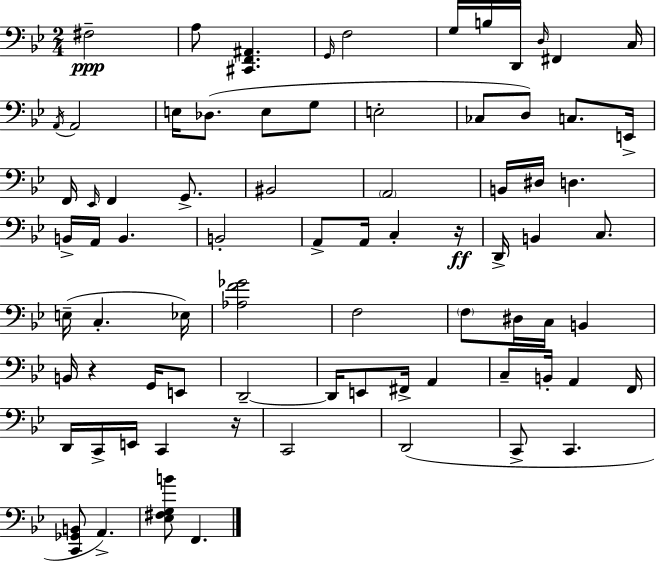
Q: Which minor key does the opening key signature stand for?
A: G minor